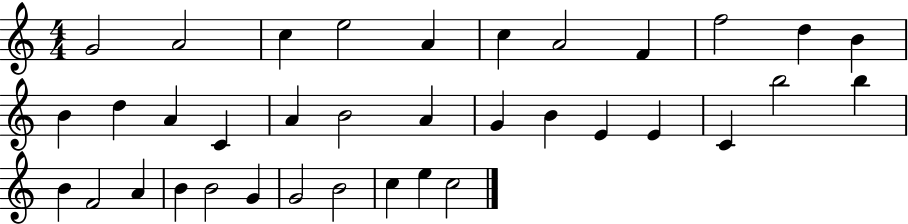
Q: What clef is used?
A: treble